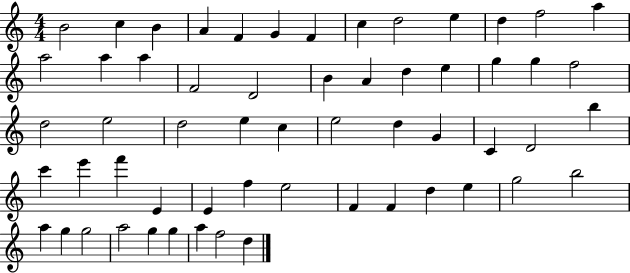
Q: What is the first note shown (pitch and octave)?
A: B4